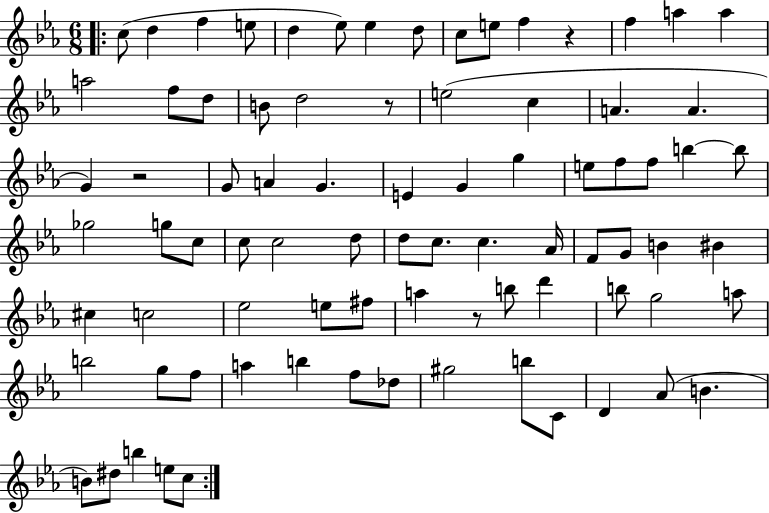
{
  \clef treble
  \numericTimeSignature
  \time 6/8
  \key ees \major
  \repeat volta 2 { \bar ".|:" c''8( d''4 f''4 e''8 | d''4 ees''8) ees''4 d''8 | c''8 e''8 f''4 r4 | f''4 a''4 a''4 | \break a''2 f''8 d''8 | b'8 d''2 r8 | e''2( c''4 | a'4. a'4. | \break g'4) r2 | g'8 a'4 g'4. | e'4 g'4 g''4 | e''8 f''8 f''8 b''4~ b''8 | \break ges''2 g''8 c''8 | c''8 c''2 d''8 | d''8 c''8. c''4. aes'16 | f'8 g'8 b'4 bis'4 | \break cis''4 c''2 | ees''2 e''8 fis''8 | a''4 r8 b''8 d'''4 | b''8 g''2 a''8 | \break b''2 g''8 f''8 | a''4 b''4 f''8 des''8 | gis''2 b''8 c'8 | d'4 aes'8( b'4. | \break b'8) dis''8 b''4 e''8 c''8 | }
}